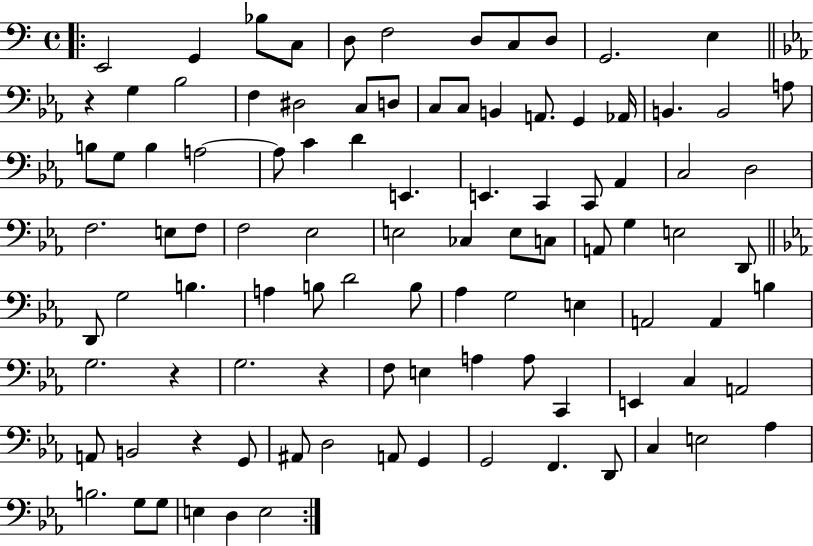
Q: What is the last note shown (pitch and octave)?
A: E3